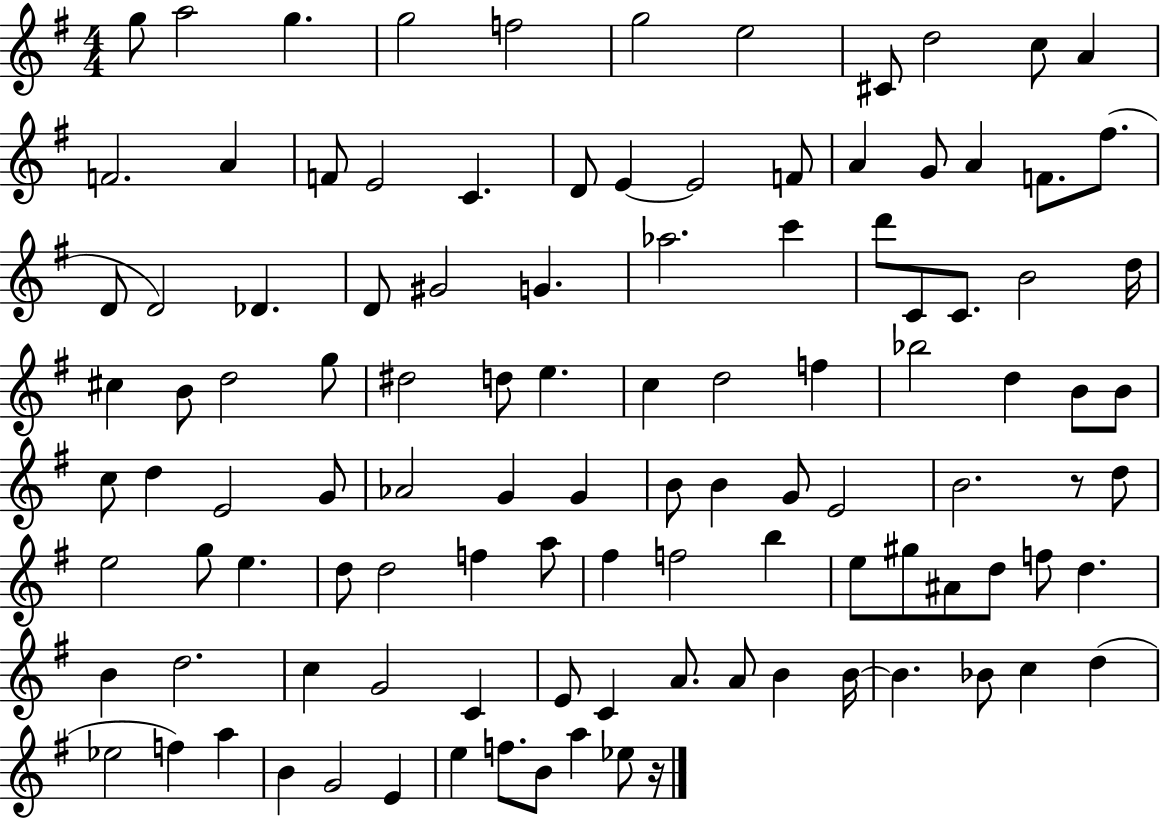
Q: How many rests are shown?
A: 2